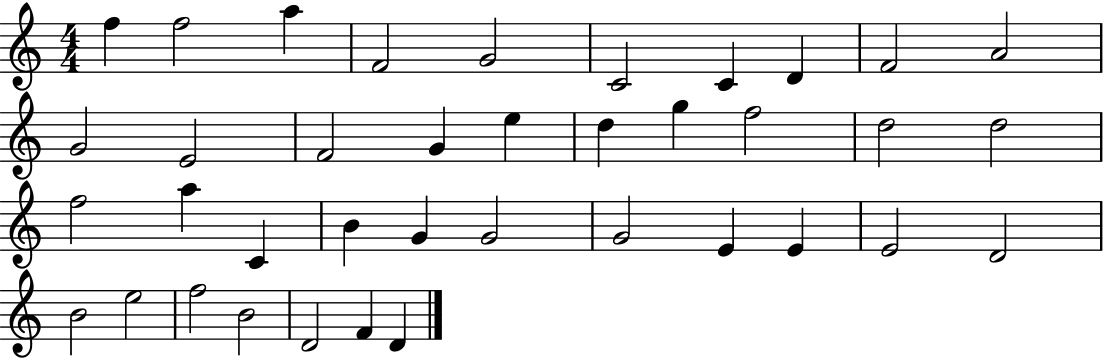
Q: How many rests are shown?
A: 0